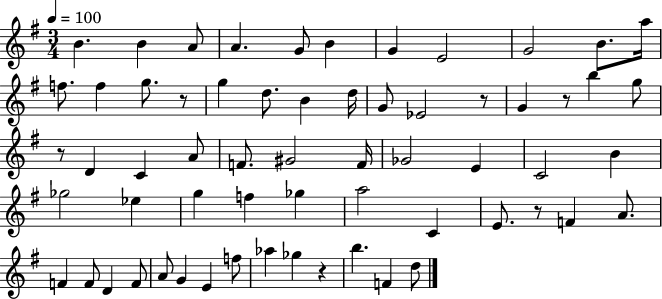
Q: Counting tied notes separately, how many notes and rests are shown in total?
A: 62